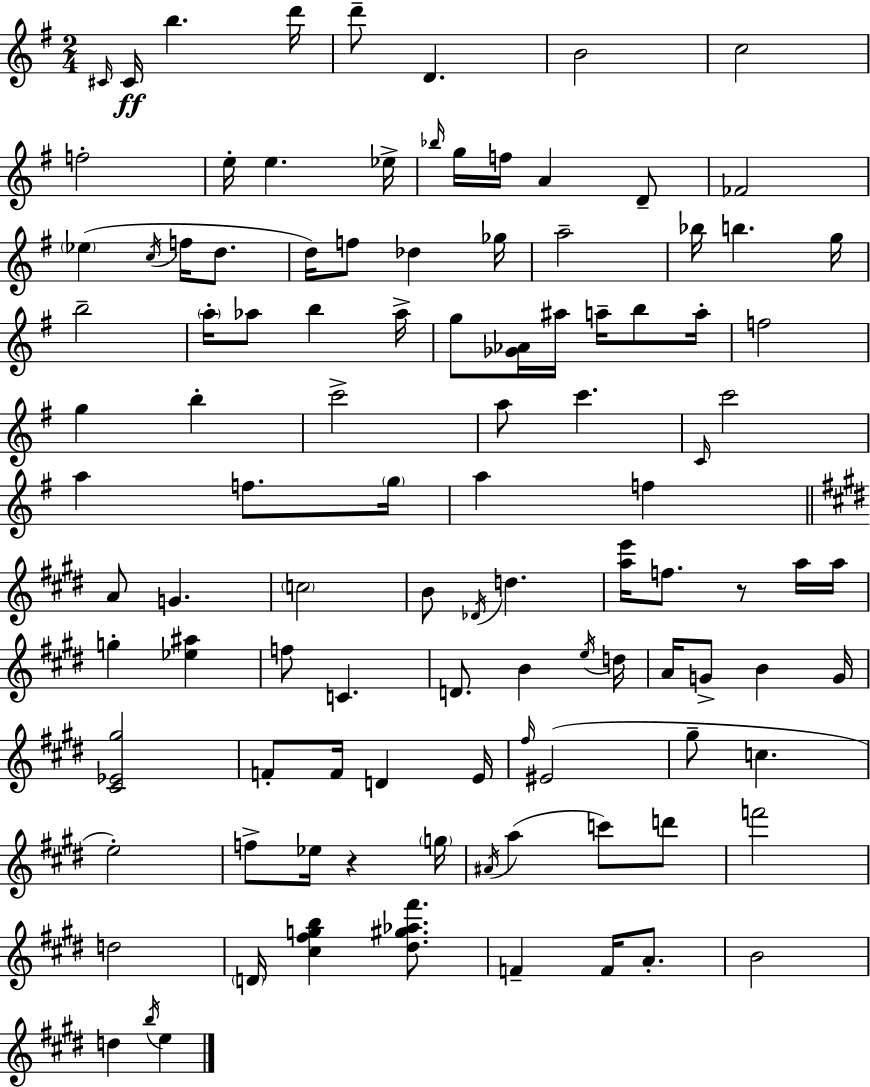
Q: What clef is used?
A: treble